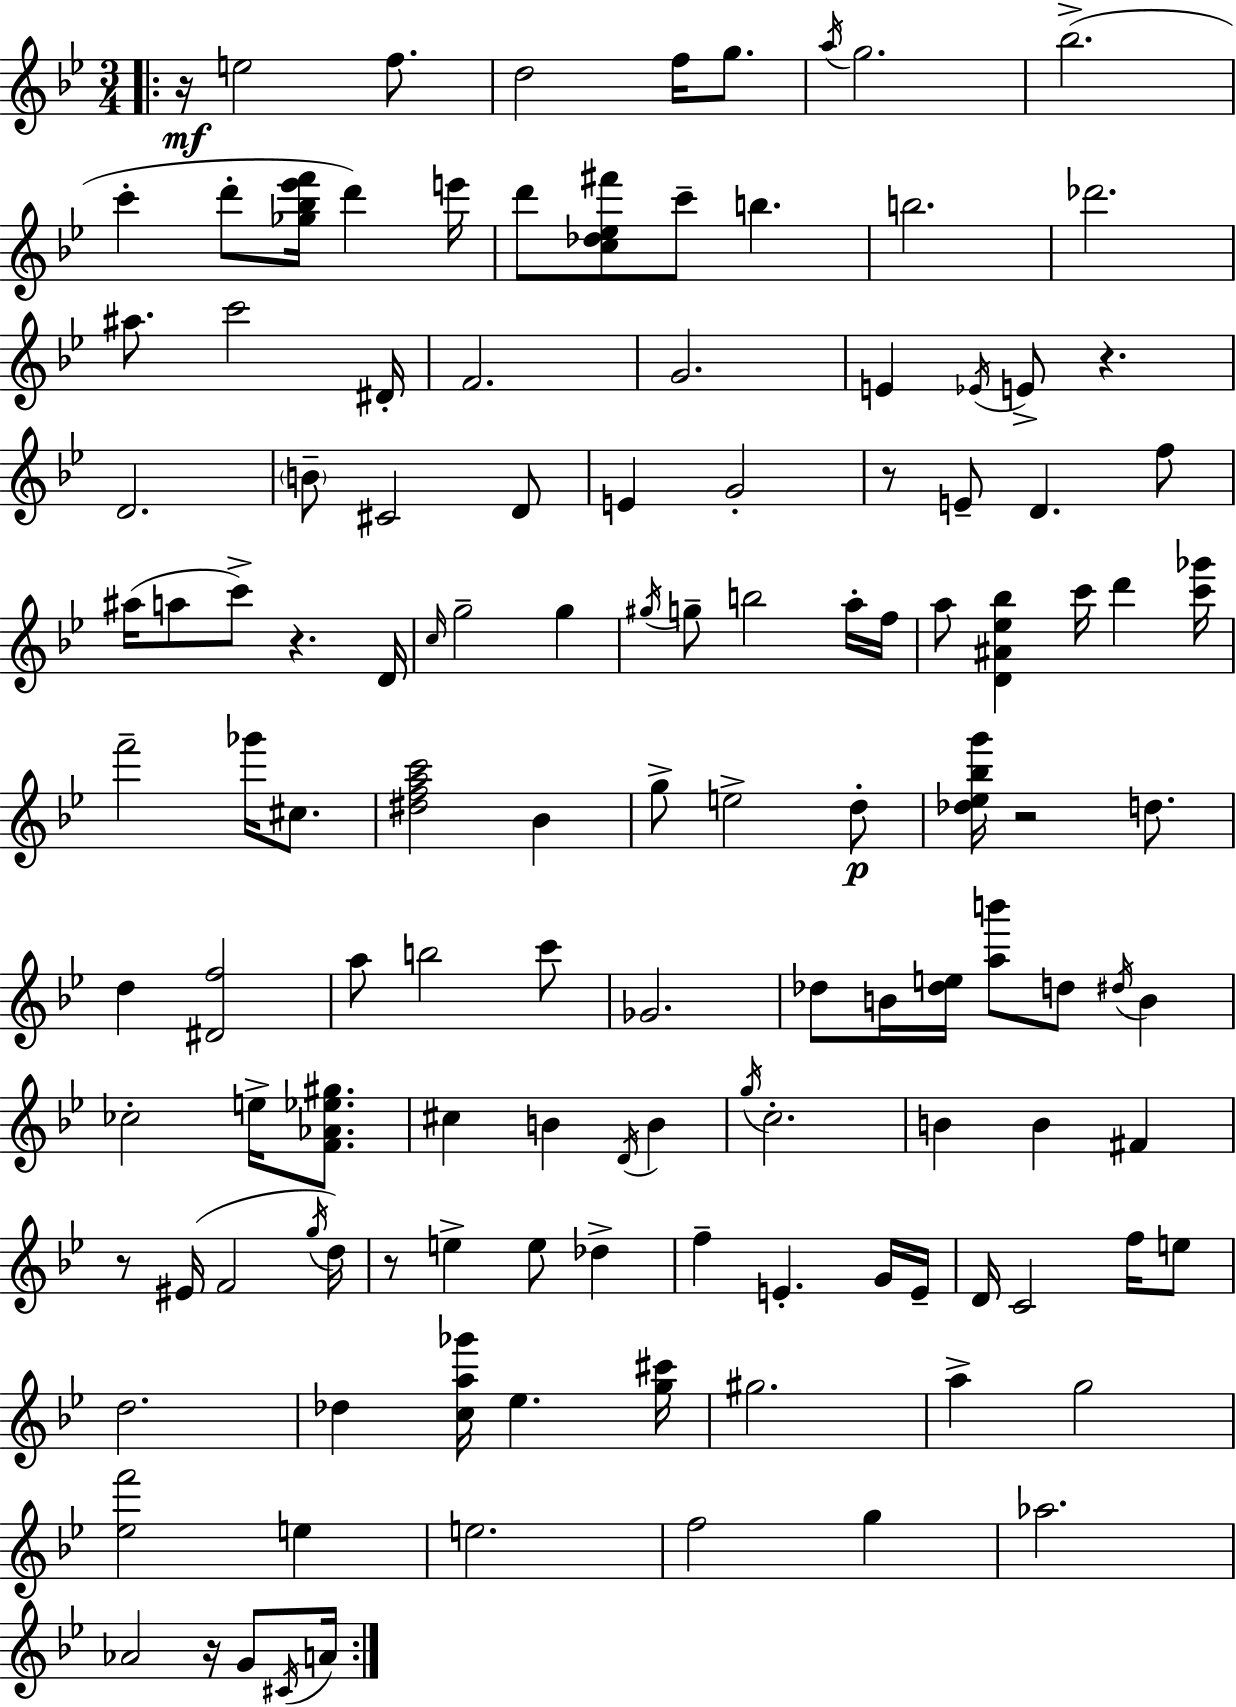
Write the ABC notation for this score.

X:1
T:
M:3/4
L:1/8
K:Bb
|: !mf!z/2 =e4 f3/2 | d4 f/2 g3/2 | {/a/2} g6 | (!accent!b6 |
.c'2 .d' [_gbe'f']/2 d'2) =e'/2 | d' [c_de^f'] !tenuto!c' =b3 | =b6 | _d'6 |
^a3/2 c'4 .^D/2 | F6 | G6 | =E2 {/_E/2} !accent!=E z3 |
D6 | !tenuto!=B ^C4 D | =E2 .G4 | z !tenuto!=E D3 f |
(^a/2 =a !accent!c') z3 D/2 | {c/2} !tenuto!g4 g2 | {/^g/2} !tenuto!=g =b4 .a/2 f/2 | a [D^Aeb]2 c'/2 d'2 [c'_g']/2 |
!tenuto!f'4 _g'/2 ^c3/2 | [^dfac']4 B2 | !accent!g !accent!=e4 !p!.d | [_debg']/2 z4 =d3/2 |
d2 [^Df]4 | a =b4 c' | _G6 | _d =B/2 [_d=e]/2 [a=b'] =d {/^d/2} =B2 |
._c4 !accent!=e/2 [F_A_e^g]3/2 | ^c2 =B2 {/D/2} =B2 | {/g/2} .c6 | =B2 =B2 ^F2 |
z (^E/2 F4 {/g/2} d/2) | z !accent!=e2 =e !accent!_d2 | !tenuto!f2 .=E3 G/2 !tenuto!=E/2 | D/2 C4 f/2 =e |
d6 | _d2 [ca_g']/2 e3 [=g^c']/2 | ^g6 | !accent!a2 g4 |
[ef']4 =e2 | =e6 | f4 g2 | _a6 |
_A4 z/2 G {/^C/2} =A/2 :|